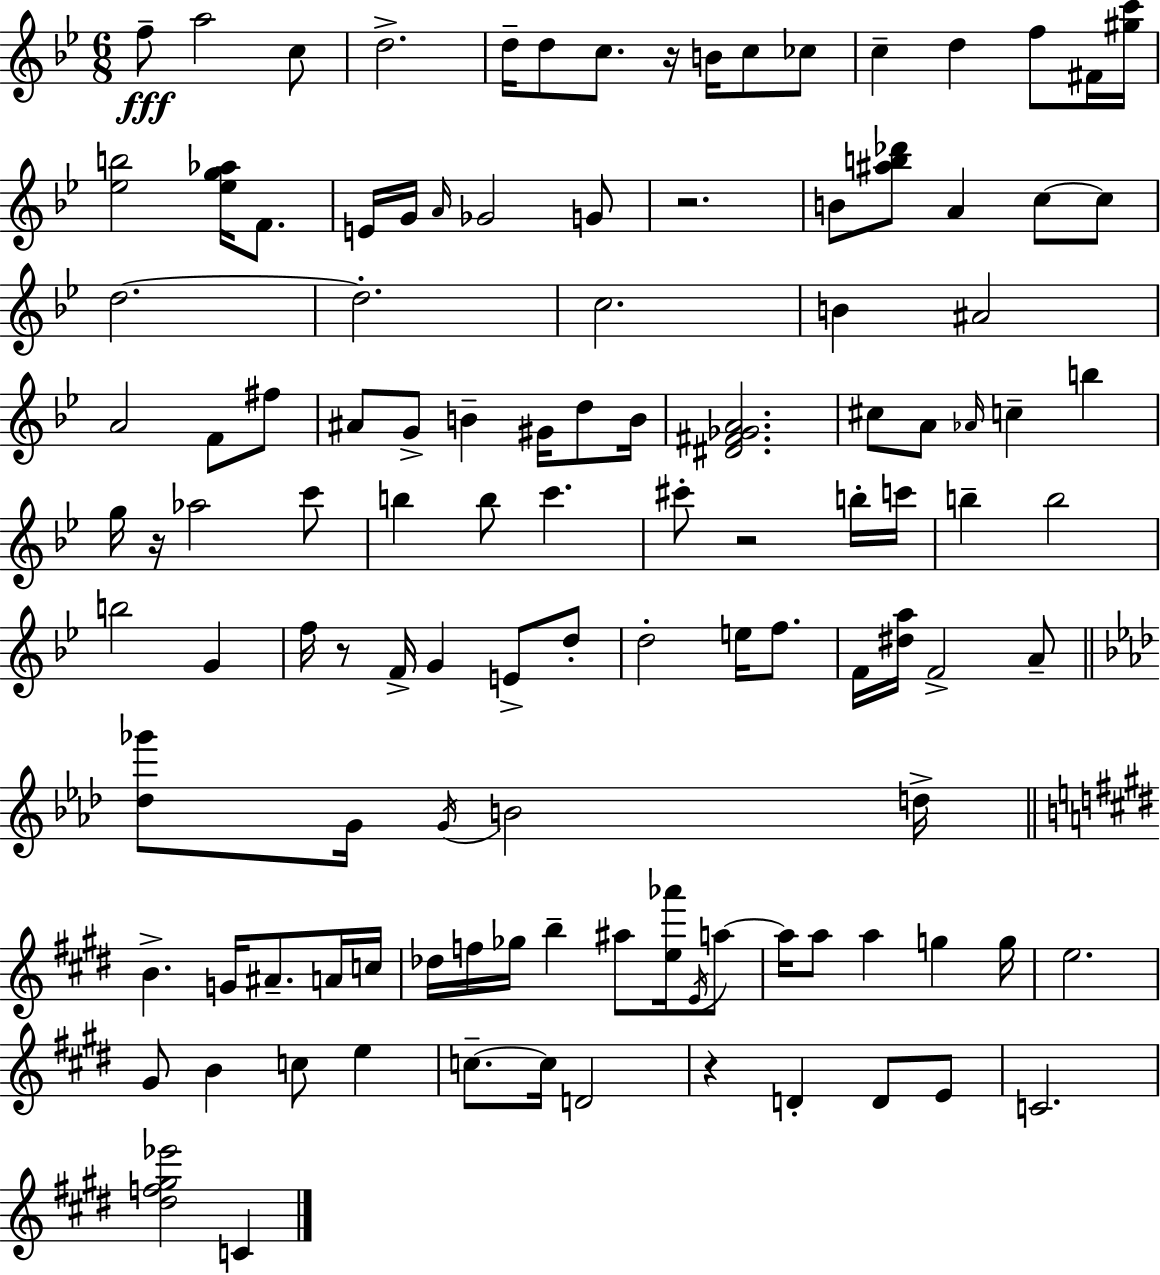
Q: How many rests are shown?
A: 6